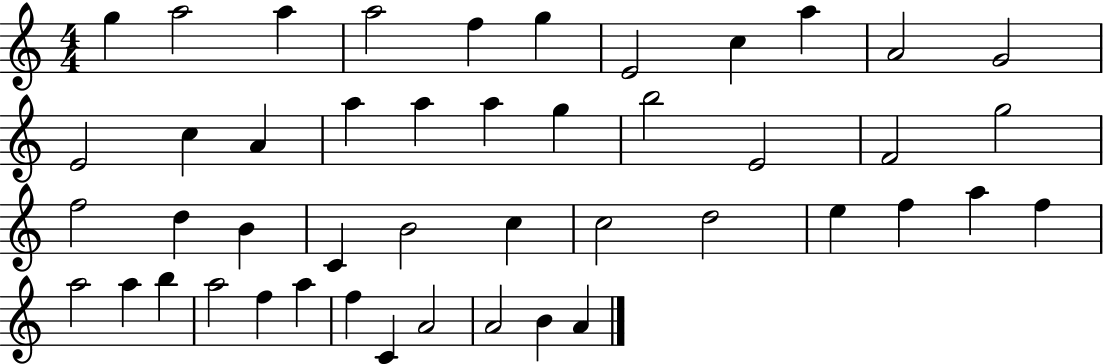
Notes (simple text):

G5/q A5/h A5/q A5/h F5/q G5/q E4/h C5/q A5/q A4/h G4/h E4/h C5/q A4/q A5/q A5/q A5/q G5/q B5/h E4/h F4/h G5/h F5/h D5/q B4/q C4/q B4/h C5/q C5/h D5/h E5/q F5/q A5/q F5/q A5/h A5/q B5/q A5/h F5/q A5/q F5/q C4/q A4/h A4/h B4/q A4/q